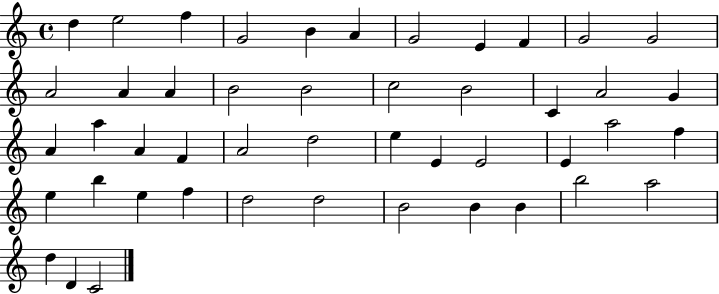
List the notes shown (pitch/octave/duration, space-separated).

D5/q E5/h F5/q G4/h B4/q A4/q G4/h E4/q F4/q G4/h G4/h A4/h A4/q A4/q B4/h B4/h C5/h B4/h C4/q A4/h G4/q A4/q A5/q A4/q F4/q A4/h D5/h E5/q E4/q E4/h E4/q A5/h F5/q E5/q B5/q E5/q F5/q D5/h D5/h B4/h B4/q B4/q B5/h A5/h D5/q D4/q C4/h